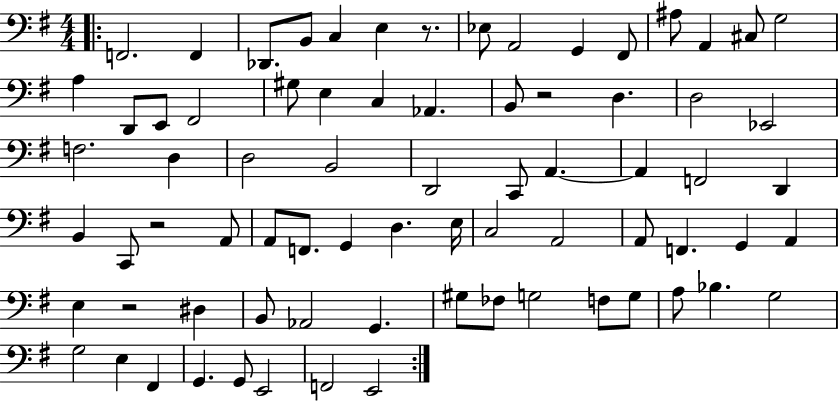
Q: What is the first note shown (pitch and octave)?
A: F2